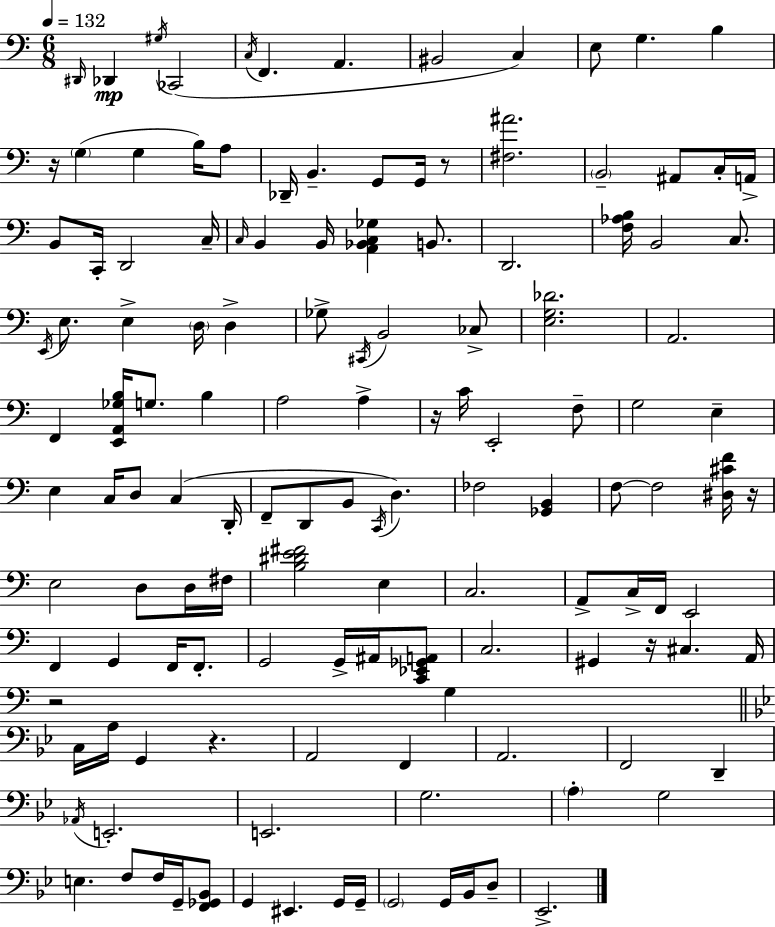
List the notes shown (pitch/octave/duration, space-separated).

{D#2/s} Db2/q {G#3/s} Cb2/h {C3/s} F2/q. A2/q. B#2/h C3/q E3/e G3/q. B3/q R/s G3/q G3/q B3/s A3/e Db2/s B2/q. G2/e G2/s R/e [F#3,A#4]/h. B2/h A#2/e C3/s A2/s B2/e C2/s D2/h C3/s {C3/s} B2/q B2/s [A2,Bb2,C3,Gb3]/q B2/e. D2/h. [F3,Ab3,B3]/s B2/h C3/e. {E2/s} E3/e. E3/q D3/s D3/q Gb3/e {C#2/s} B2/h Cb3/e [E3,G3,Db4]/h. A2/h. F2/q [E2,A2,Gb3,B3]/s G3/e. B3/q A3/h A3/q R/s C4/s E2/h F3/e G3/h E3/q E3/q C3/s D3/e C3/q D2/s F2/e D2/e B2/e {C2/s} D3/q. Fb3/h [Gb2,B2]/q F3/e F3/h [D#3,C#4,F4]/s R/s E3/h D3/e D3/s F#3/s [B3,D#4,E4,F#4]/h E3/q C3/h. A2/e C3/s F2/s E2/h F2/q G2/q F2/s F2/e. G2/h G2/s A#2/s [C2,Eb2,Gb2,A2]/e C3/h. G#2/q R/s C#3/q. A2/s R/h G3/q C3/s A3/s G2/q R/q. A2/h F2/q A2/h. F2/h D2/q {Ab2/s} E2/h. E2/h. G3/h. A3/q G3/h E3/q. F3/e F3/s G2/s [F2,Gb2,Bb2]/e G2/q E#2/q. G2/s G2/s G2/h G2/s Bb2/s D3/e Eb2/h.